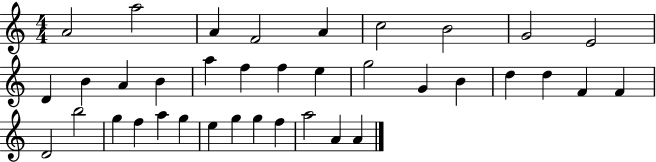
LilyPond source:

{
  \clef treble
  \numericTimeSignature
  \time 4/4
  \key c \major
  a'2 a''2 | a'4 f'2 a'4 | c''2 b'2 | g'2 e'2 | \break d'4 b'4 a'4 b'4 | a''4 f''4 f''4 e''4 | g''2 g'4 b'4 | d''4 d''4 f'4 f'4 | \break d'2 b''2 | g''4 f''4 a''4 g''4 | e''4 g''4 g''4 f''4 | a''2 a'4 a'4 | \break \bar "|."
}